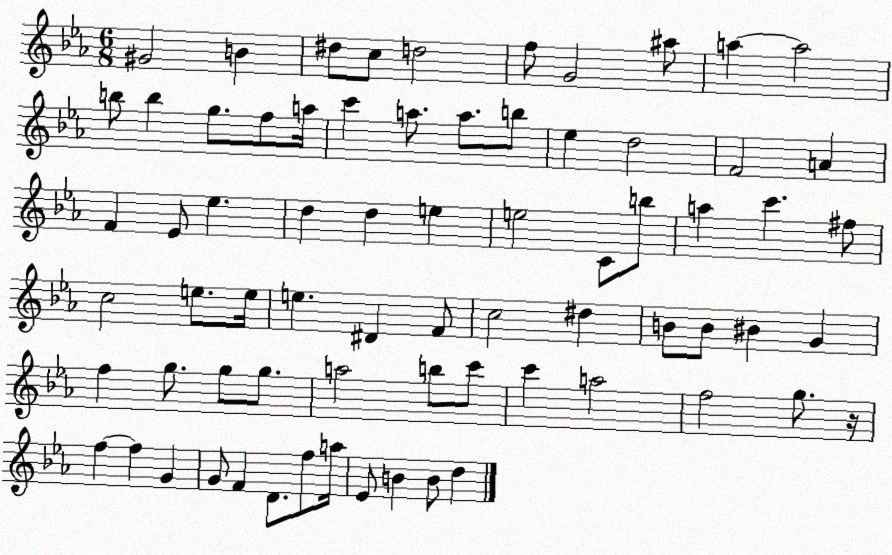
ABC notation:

X:1
T:
M:6/8
L:1/8
K:Eb
^G4 =B2 | ^d c =d4 | f G4 ^a | =a2- =a4 |
=b =b2 g3/2 f =a/2 | c'2 =a3/2 =a3/2 =b | e2 d4 | F4 =A2 |
F2 E e3 | d2 d2 =e2 | =e4 C =b | =a2 c'3 ^f |
c4 =e3/2 =e/2 | =e3 ^D2 F | c4 ^d2 | =B =B ^B2 G2 |
f2 g3/2 g g3/2 | =a4 =b c' | c'2 =a4 | f4 g3/2 z/2 |
f2- f2 G2 | G F2 D3/2 f =a/2 | E =B2 =B d2 |]